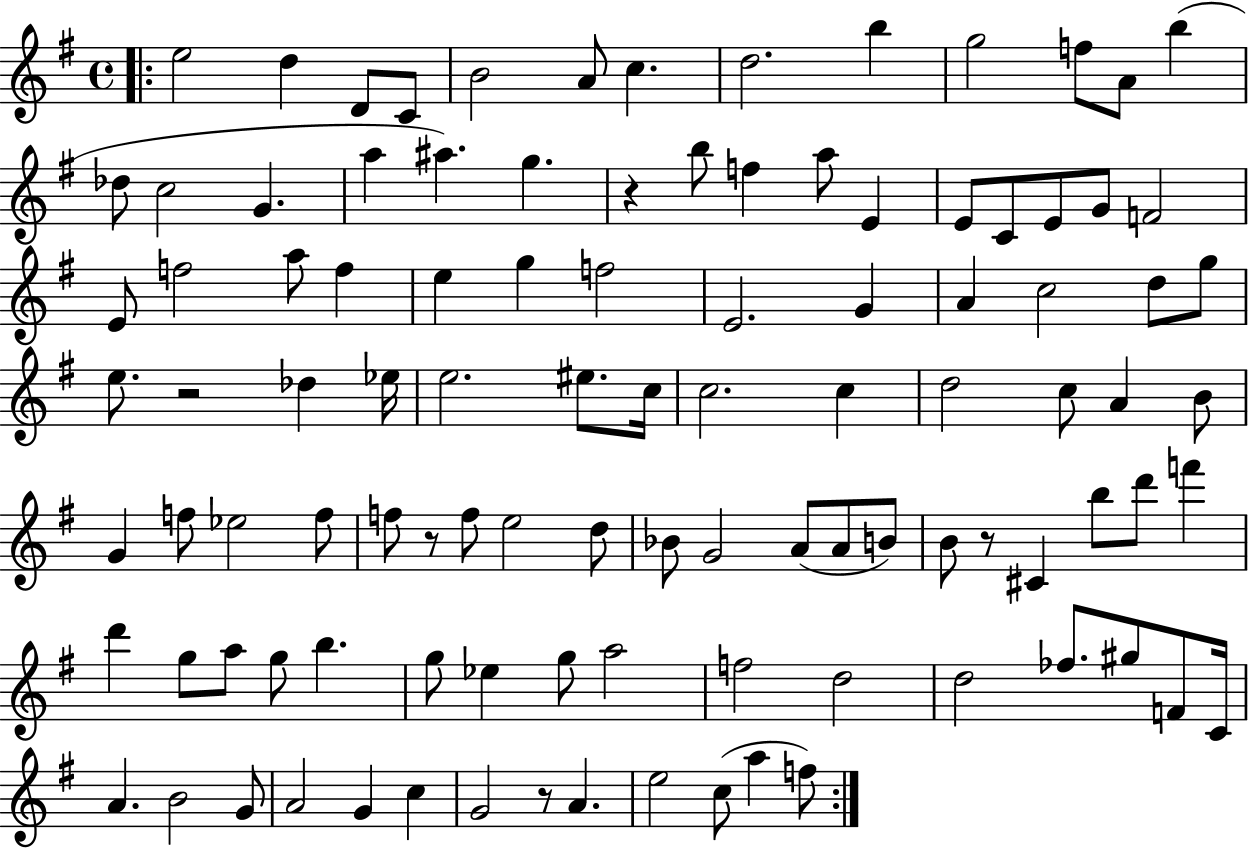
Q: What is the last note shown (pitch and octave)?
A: F5